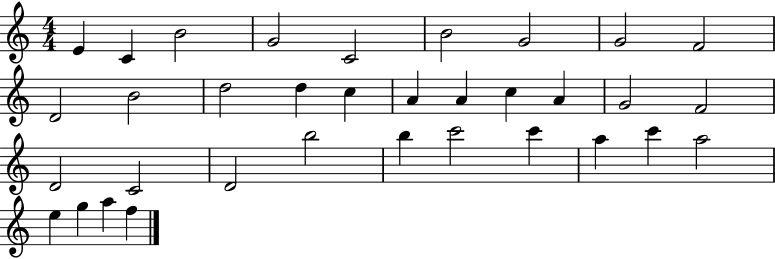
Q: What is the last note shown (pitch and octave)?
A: F5